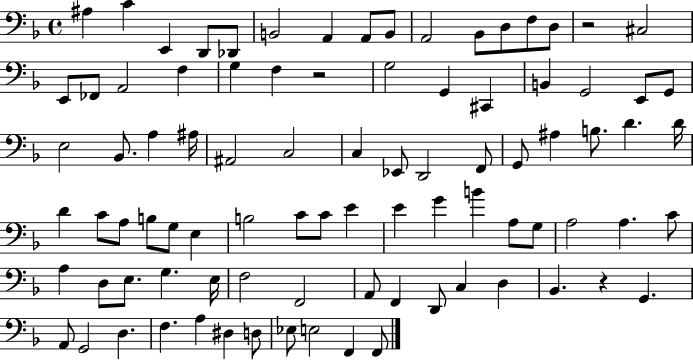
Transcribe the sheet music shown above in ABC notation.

X:1
T:
M:C
L:1/8
K:F clef=bass
^A,2 C2 E,,2 D,, _D,, | =B,,4 A,,2 A,, =B,, | A,,4 B,, D, F, D, | z4 ^C,4 |
E,, _F,, A,,4 =F,2 | G,2 F,2 z4 | G,4 G,,2 ^C,,2 | =B,,2 G,,4 E,, G,, |
E,4 B,,3/2 A,2 ^A,/2 | ^A,,4 C,4 | C,2 _E,, D,,4 F,, | G,, ^A,2 =B,3/2 D3 D/2 |
D2 C A, =B, G, E,2 | =B,4 C C E2 | E2 G2 =B2 A, G, | A,4 A,3 C |
A,2 D, E,3/2 G,3 E,/2 | F,4 F,,4 | A,, F,,2 D,, C,2 D,2 | B,,3 z2 G,,3 |
A,, G,,4 D,3 | F,3 A,2 ^D,2 =D, | _E, =E,4 F,,2 F,, |]